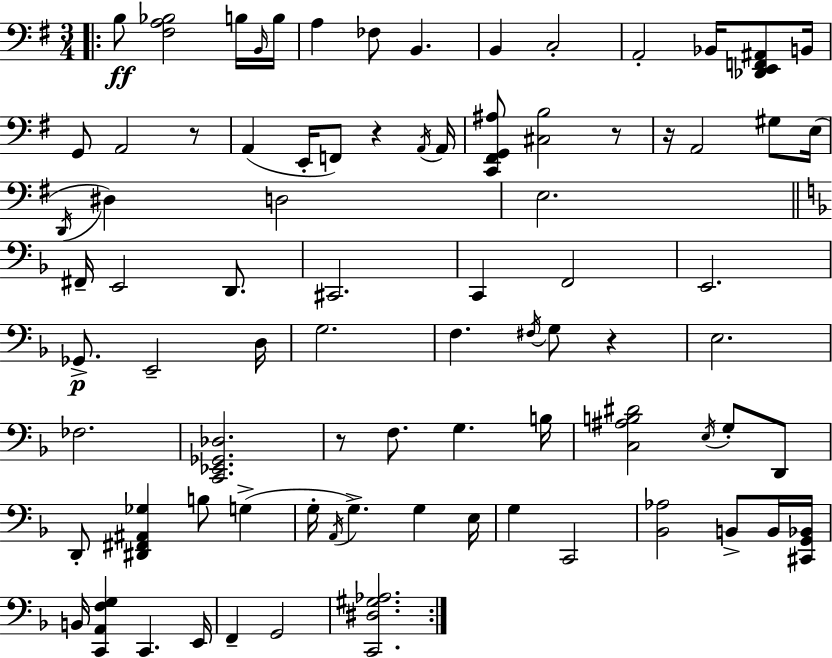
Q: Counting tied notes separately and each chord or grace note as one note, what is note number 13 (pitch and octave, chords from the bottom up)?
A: [Db2,E2,F2,A#2]